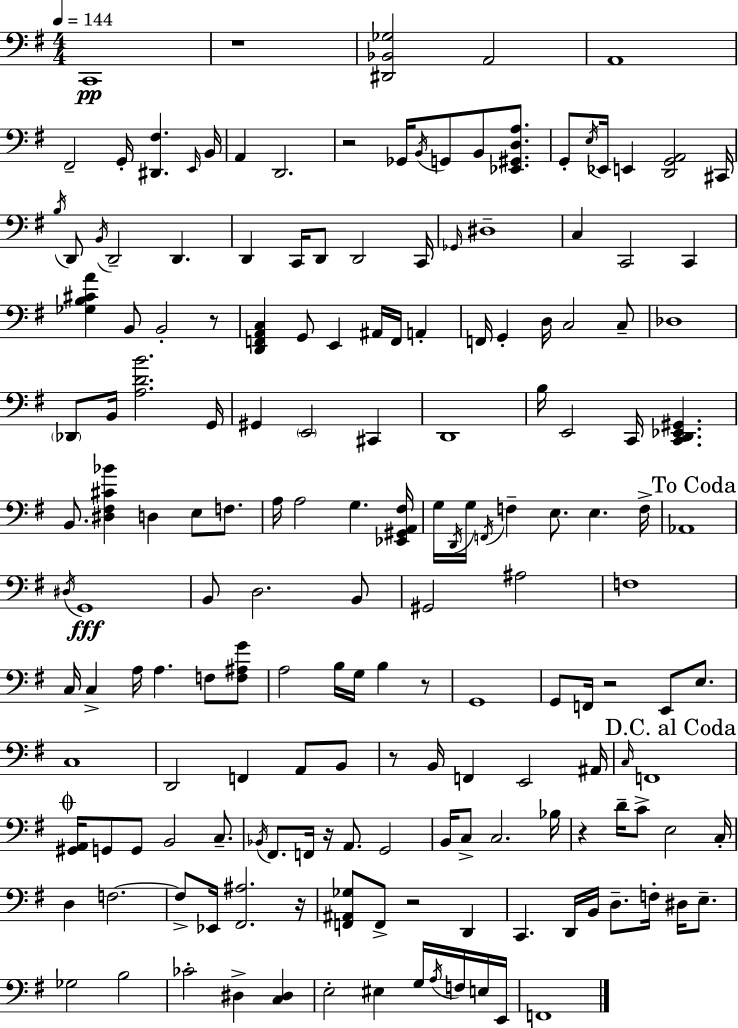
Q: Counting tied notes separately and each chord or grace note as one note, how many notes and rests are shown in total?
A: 172